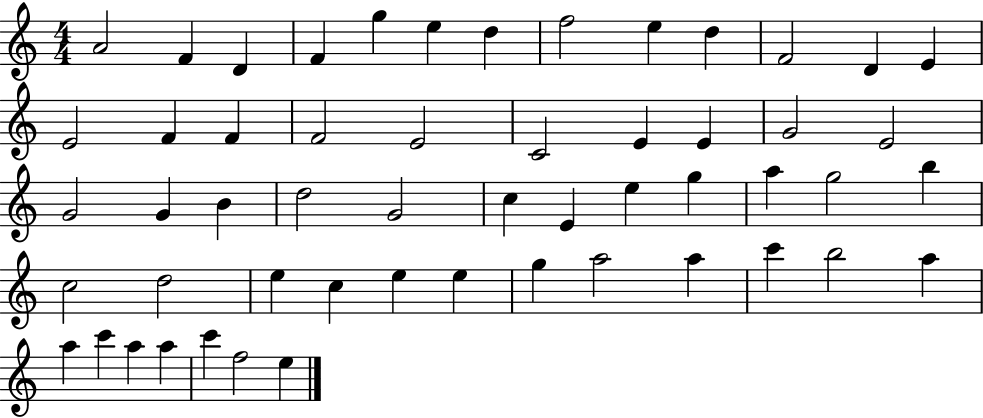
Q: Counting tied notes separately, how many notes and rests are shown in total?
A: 54